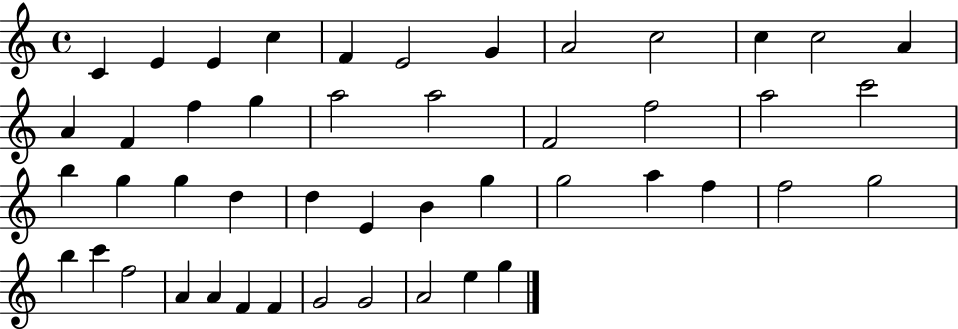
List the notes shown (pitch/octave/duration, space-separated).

C4/q E4/q E4/q C5/q F4/q E4/h G4/q A4/h C5/h C5/q C5/h A4/q A4/q F4/q F5/q G5/q A5/h A5/h F4/h F5/h A5/h C6/h B5/q G5/q G5/q D5/q D5/q E4/q B4/q G5/q G5/h A5/q F5/q F5/h G5/h B5/q C6/q F5/h A4/q A4/q F4/q F4/q G4/h G4/h A4/h E5/q G5/q